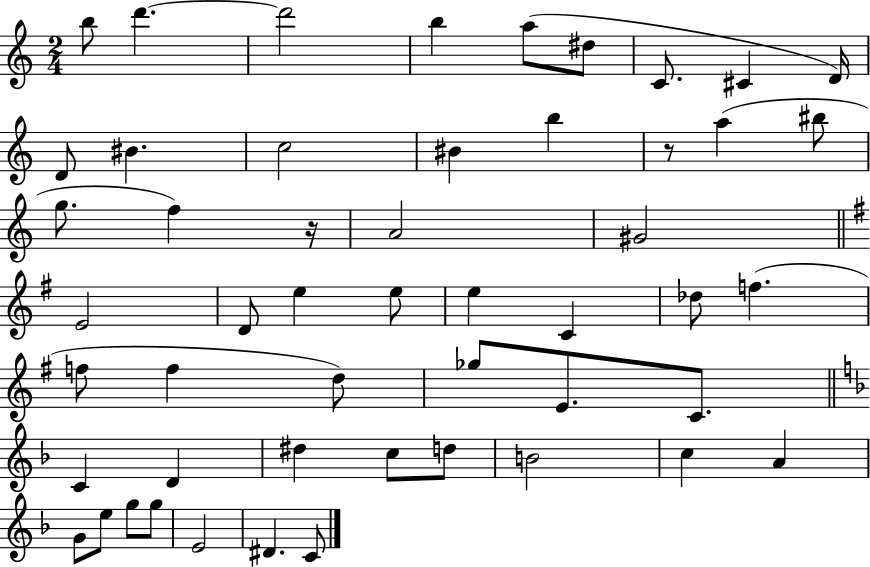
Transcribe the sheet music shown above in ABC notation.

X:1
T:
M:2/4
L:1/8
K:C
b d'3- | d'4 | b2 (a ^d | C3/2 ^C2 D/2) |
D ^B3 | c4 | ^B2 =b2 | z (a2 ^b |
g3/2 f2) z/2 | A4 | ^G4 ||
K:G
E4 | D e2 e | e2 C2 | _d (=f3 |
=f =f2 d) | _g E3/2 C3/2 ||
K:F
C2 D2 | ^d2 c =d | =B4 | c2 A2 |
G e g g | E4 | ^D3 C |]